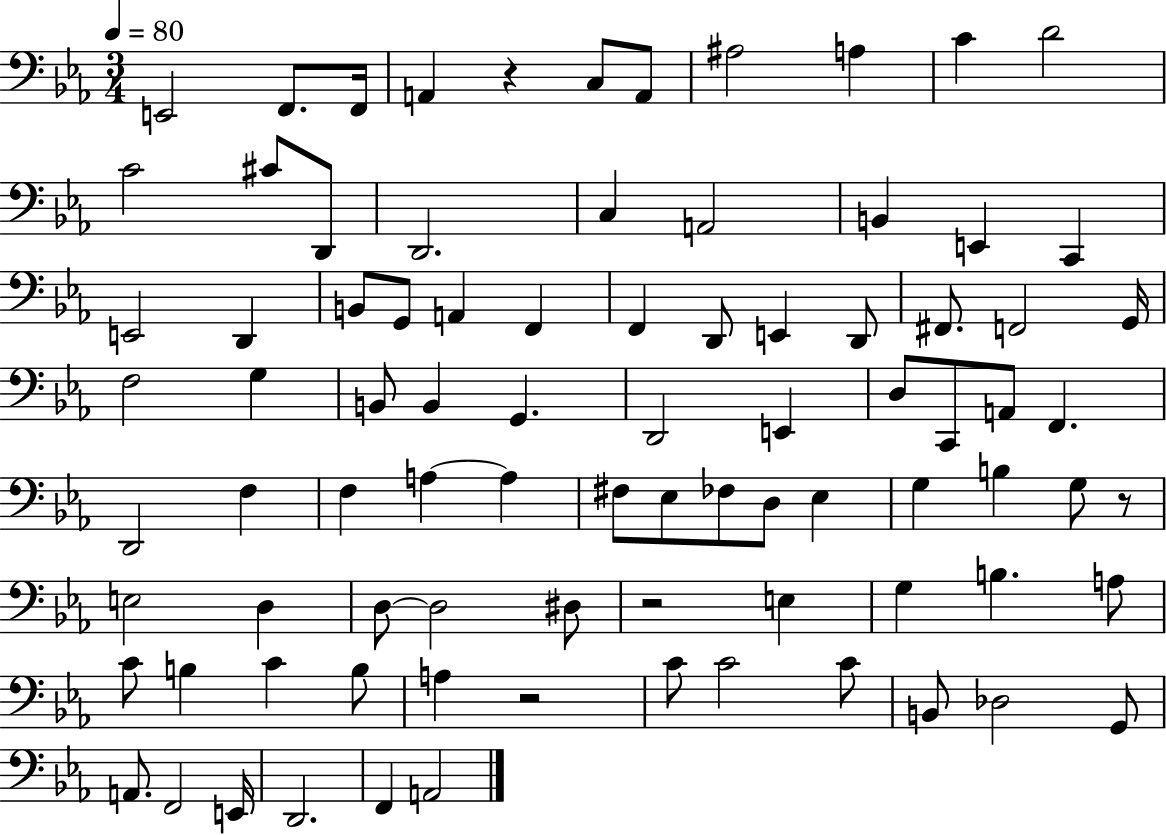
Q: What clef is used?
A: bass